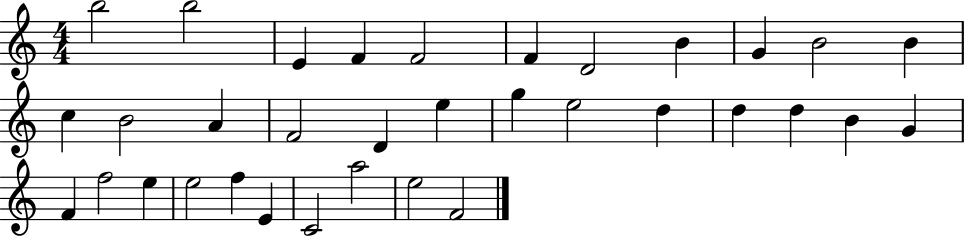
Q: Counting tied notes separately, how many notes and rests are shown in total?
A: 34